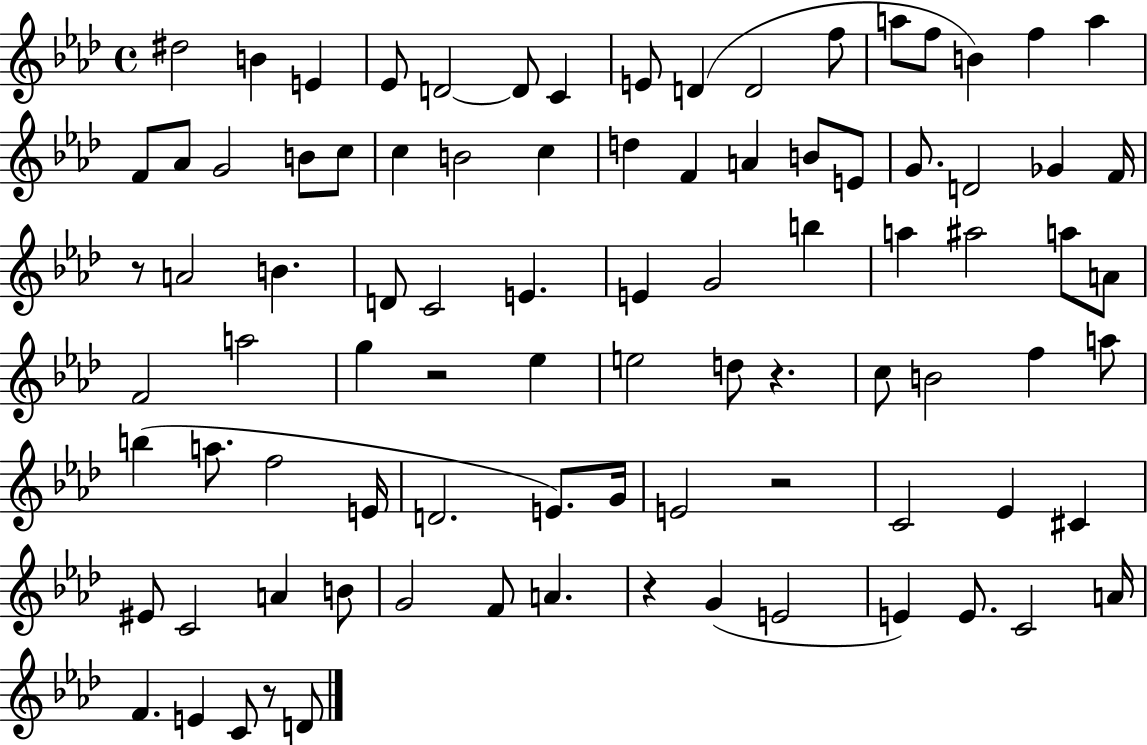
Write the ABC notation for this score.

X:1
T:
M:C
L:1/8
K:Ab
^d4 =B2 =E2 | E =D4- =D C2 | =E (=D2 =D4 f | =a f =B2) f2 =a2 |
F A G4 =B c | c2 =B4 c2 | =d2 F2 =A2 =B =E | G3/2 =D4 _G2 F/2 |
z =A4 =B3 | =D C4 =E3 | =E2 G4 =b2 | =a2 ^a4 =a =A |
F4 =a4 | g2 z4 e2 | =e4 =d z3 | c =B4 f2 =a |
(=b2 =a3/2 f4 =E/2 | =D6 =E3/2) G/2 | =E4 z4 | C4 E2 ^C2 |
^E C4 =A2 =B | G4 F =A3 | z2 (G2 =E4 | =E2) =E3/2 C4 =A/2 |
F3 =E2 C z =D |]